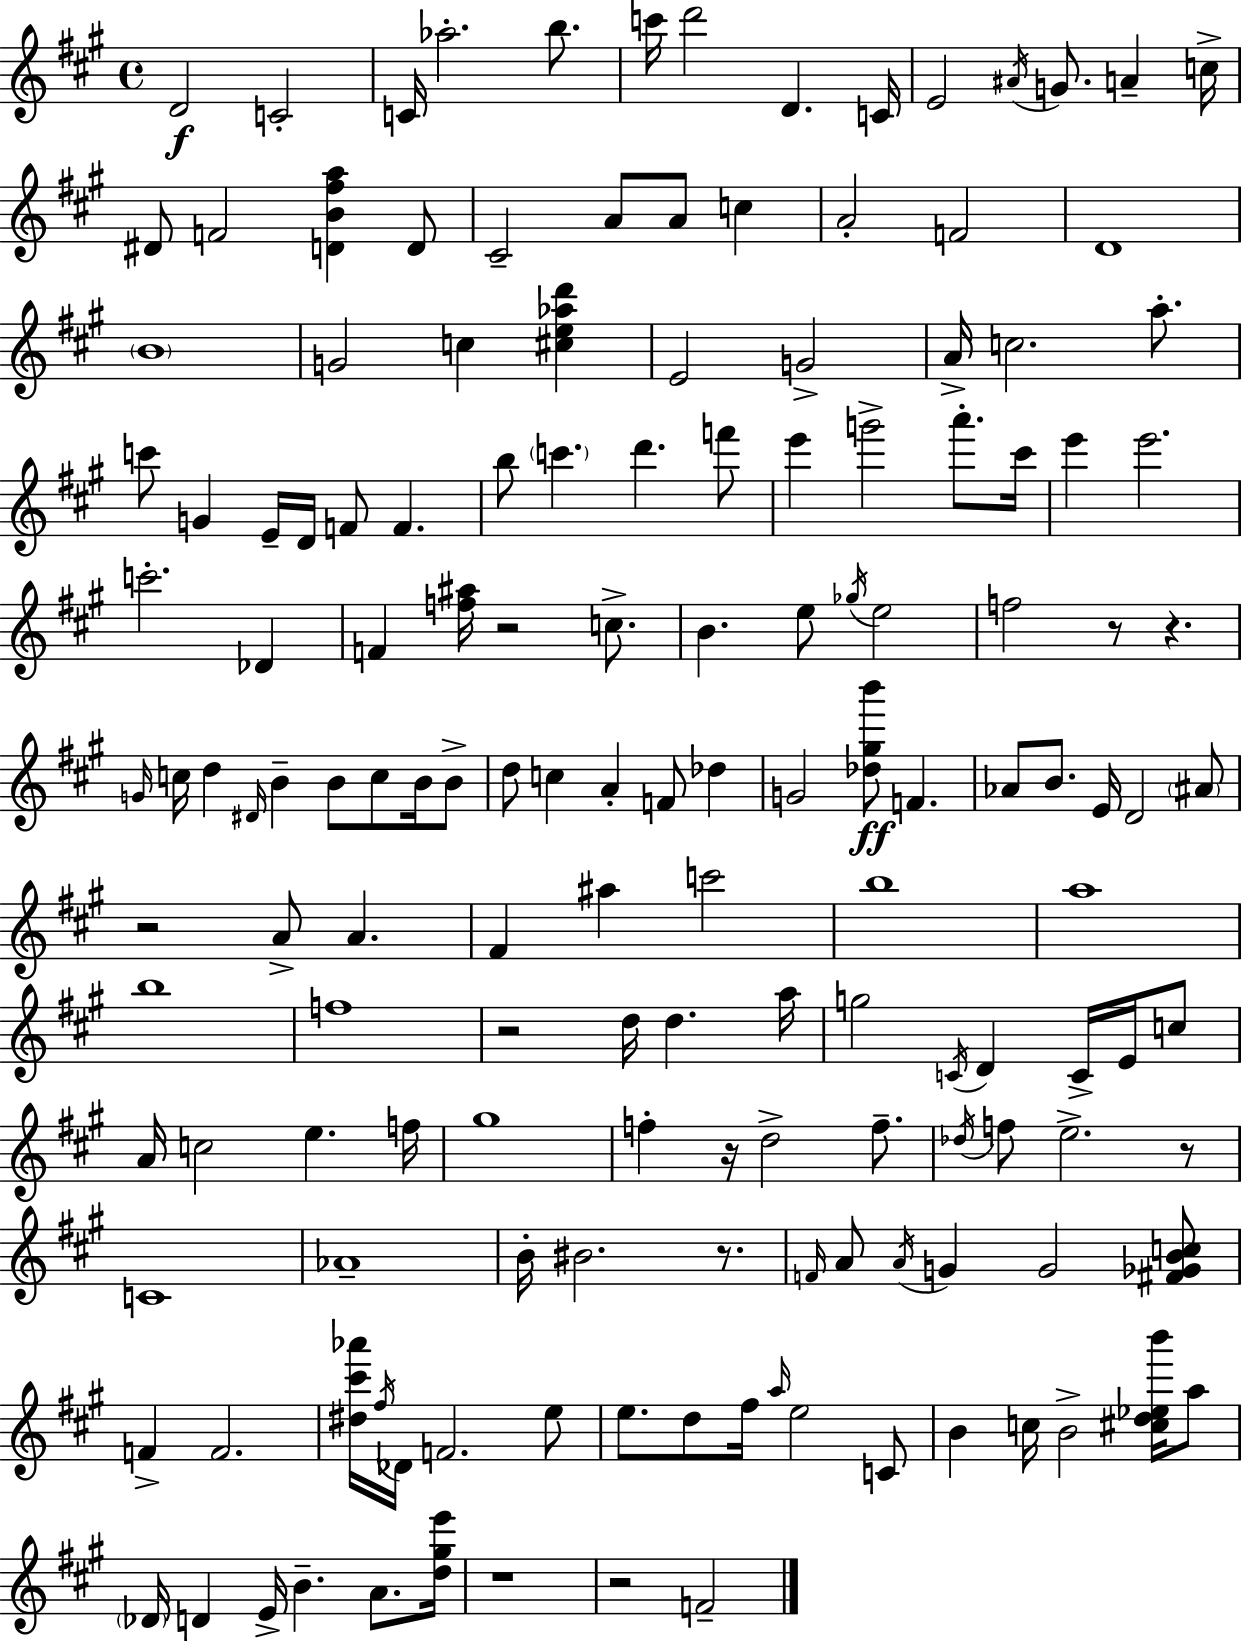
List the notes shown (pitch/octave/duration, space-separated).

D4/h C4/h C4/s Ab5/h. B5/e. C6/s D6/h D4/q. C4/s E4/h {A#4/s} G4/e. A4/q C5/s D#4/e F4/h [D4,B4,F#5,A5]/q D4/e C#4/h A4/e A4/e C5/q A4/h F4/h D4/w B4/w G4/h C5/q [C#5,E5,Ab5,D6]/q E4/h G4/h A4/s C5/h. A5/e. C6/e G4/q E4/s D4/s F4/e F4/q. B5/e C6/q. D6/q. F6/e E6/q G6/h A6/e. C#6/s E6/q E6/h. C6/h. Db4/q F4/q [F5,A#5]/s R/h C5/e. B4/q. E5/e {Gb5/s} E5/h F5/h R/e R/q. {G4/s} C5/s D5/q {D#4/s} B4/q B4/e C5/e B4/s B4/e D5/e C5/q A4/q F4/e Db5/q G4/h [Db5,G#5,B6]/e F4/q. Ab4/e B4/e. E4/s D4/h A#4/e R/h A4/e A4/q. F#4/q A#5/q C6/h B5/w A5/w B5/w F5/w R/h D5/s D5/q. A5/s G5/h {C4/s} D4/q C4/s E4/s C5/e A4/s C5/h E5/q. F5/s G#5/w F5/q R/s D5/h F5/e. {Db5/s} F5/e E5/h. R/e C4/w Ab4/w B4/s B#4/h. R/e. {F4/s} A4/e {A4/s} G4/q G4/h [F#4,Gb4,B4,C5]/e F4/q F4/h. [D#5,C#6,Ab6]/s {F#5/s} Db4/s F4/h. E5/e E5/e. D5/e F#5/s {A5/s} E5/h C4/e B4/q C5/s B4/h [C#5,D5,Eb5,B6]/s A5/e Db4/s D4/q E4/s B4/q. A4/e. [D5,G#5,E6]/s R/w R/h F4/h